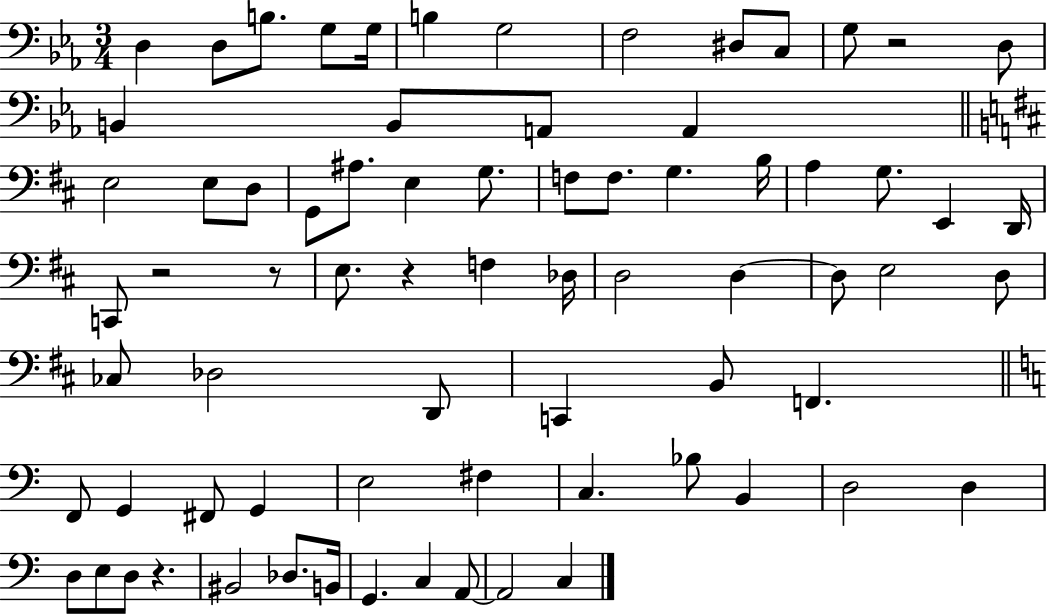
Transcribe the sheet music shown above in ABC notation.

X:1
T:
M:3/4
L:1/8
K:Eb clef=bass
D,2 D, =B,3/2 G, G,/2 | =B,2 G,4 | F,4 ^D, C, | G, z4 D, |
=B,,2 =B,, =A,, =A,,2 ||
K:D clef=bass
E,4 E, D, | G,, ^A,3/2 E,2 G,3/2 | =F, =F,3/2 G,3 B,/2 | A,2 G,3/2 E,,2 D,,/2 |
=C,, z4 z | E,3/2 z2 =F,2 _D,/2 | D,4 D,2- | D, E,4 D, |
_C, _D,4 =D,, | =C,,2 B,, =F,,3 ||
K:Am clef=bass
F,, G,,2 ^F,, G,,2 | E,4 ^F,2 | C,3 _B, =B,,2 | D,4 D,2 |
D, E, D, z3 | ^B,,4 _D,3/2 =B,,/2 | G,,3 C,2 A,,- | A,,4 C,2 |]